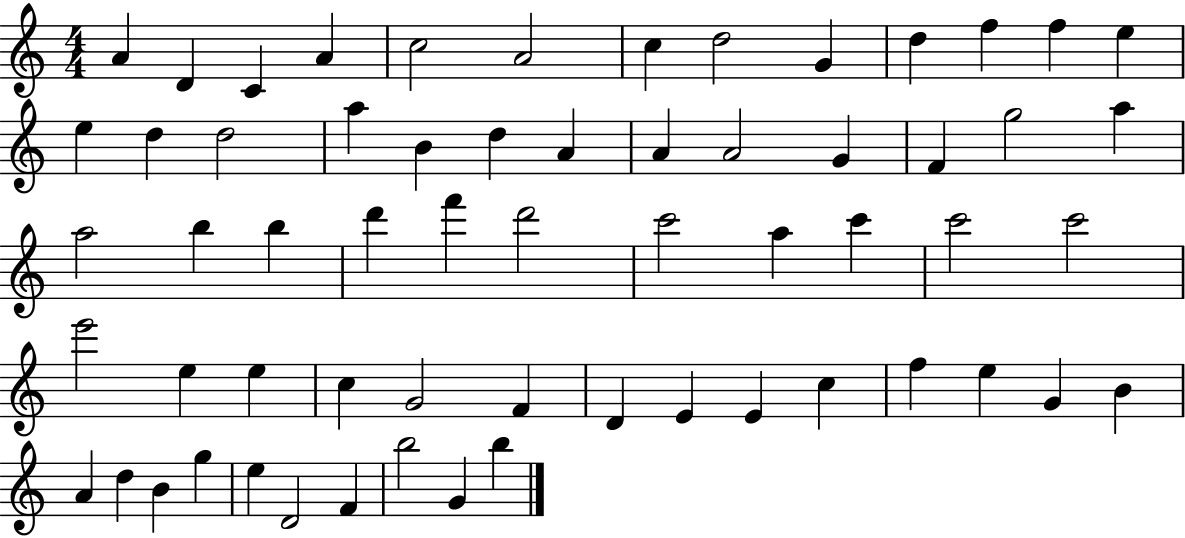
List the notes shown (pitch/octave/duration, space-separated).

A4/q D4/q C4/q A4/q C5/h A4/h C5/q D5/h G4/q D5/q F5/q F5/q E5/q E5/q D5/q D5/h A5/q B4/q D5/q A4/q A4/q A4/h G4/q F4/q G5/h A5/q A5/h B5/q B5/q D6/q F6/q D6/h C6/h A5/q C6/q C6/h C6/h E6/h E5/q E5/q C5/q G4/h F4/q D4/q E4/q E4/q C5/q F5/q E5/q G4/q B4/q A4/q D5/q B4/q G5/q E5/q D4/h F4/q B5/h G4/q B5/q